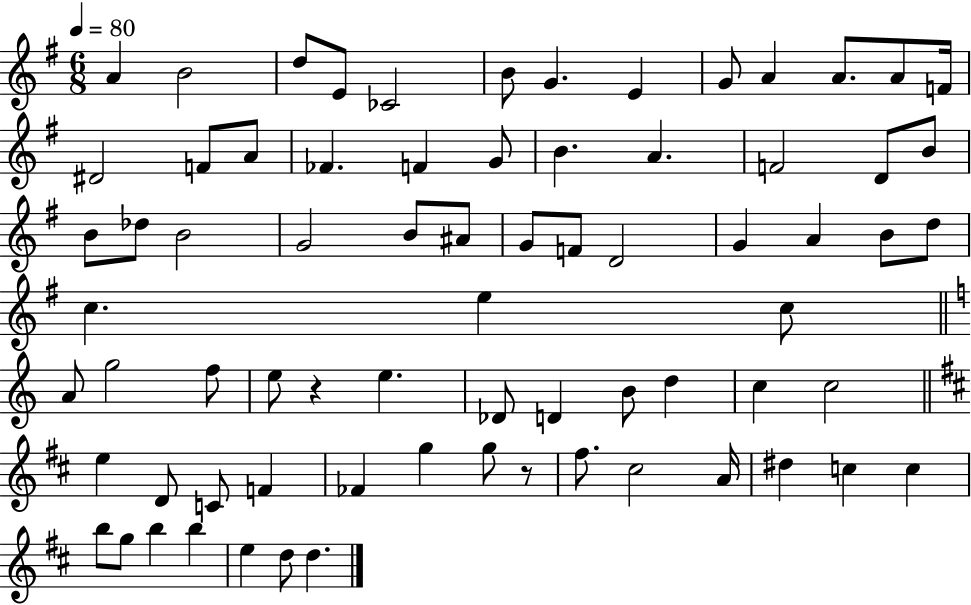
{
  \clef treble
  \numericTimeSignature
  \time 6/8
  \key g \major
  \tempo 4 = 80
  a'4 b'2 | d''8 e'8 ces'2 | b'8 g'4. e'4 | g'8 a'4 a'8. a'8 f'16 | \break dis'2 f'8 a'8 | fes'4. f'4 g'8 | b'4. a'4. | f'2 d'8 b'8 | \break b'8 des''8 b'2 | g'2 b'8 ais'8 | g'8 f'8 d'2 | g'4 a'4 b'8 d''8 | \break c''4. e''4 c''8 | \bar "||" \break \key c \major a'8 g''2 f''8 | e''8 r4 e''4. | des'8 d'4 b'8 d''4 | c''4 c''2 | \break \bar "||" \break \key d \major e''4 d'8 c'8 f'4 | fes'4 g''4 g''8 r8 | fis''8. cis''2 a'16 | dis''4 c''4 c''4 | \break b''8 g''8 b''4 b''4 | e''4 d''8 d''4. | \bar "|."
}